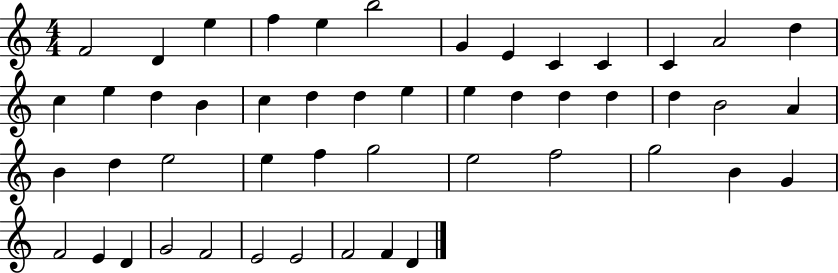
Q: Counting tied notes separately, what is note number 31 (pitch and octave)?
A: E5